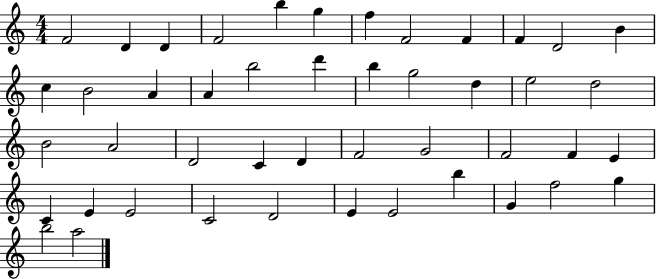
X:1
T:
M:4/4
L:1/8
K:C
F4 D2 D2 | F4 b2 g2 | f2 F4 F2 | F2 D4 B2 |
c2 B4 A2 | A2 b4 d'2 | b2 g4 d2 | e4 d4 |
B4 A4 | D4 C2 D2 | F4 G4 | F4 F2 E2 |
C2 E2 E4 | C4 D4 | E2 E4 b2 | G2 f4 g2 |
b4 a4 |]